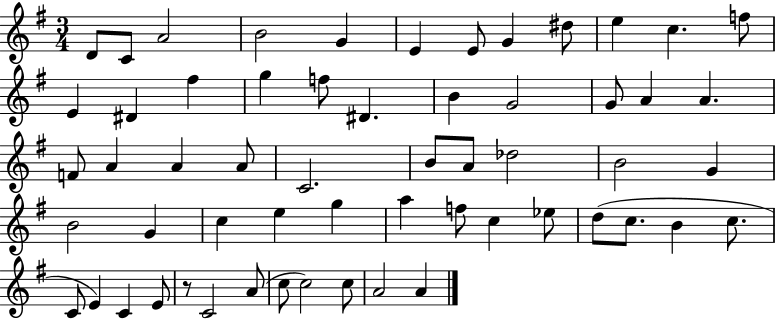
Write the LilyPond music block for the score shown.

{
  \clef treble
  \numericTimeSignature
  \time 3/4
  \key g \major
  d'8 c'8 a'2 | b'2 g'4 | e'4 e'8 g'4 dis''8 | e''4 c''4. f''8 | \break e'4 dis'4 fis''4 | g''4 f''8 dis'4. | b'4 g'2 | g'8 a'4 a'4. | \break f'8 a'4 a'4 a'8 | c'2. | b'8 a'8 des''2 | b'2 g'4 | \break b'2 g'4 | c''4 e''4 g''4 | a''4 f''8 c''4 ees''8 | d''8( c''8. b'4 c''8. | \break c'8 e'4) c'4 e'8 | r8 c'2 a'8( | c''8 c''2) c''8 | a'2 a'4 | \break \bar "|."
}